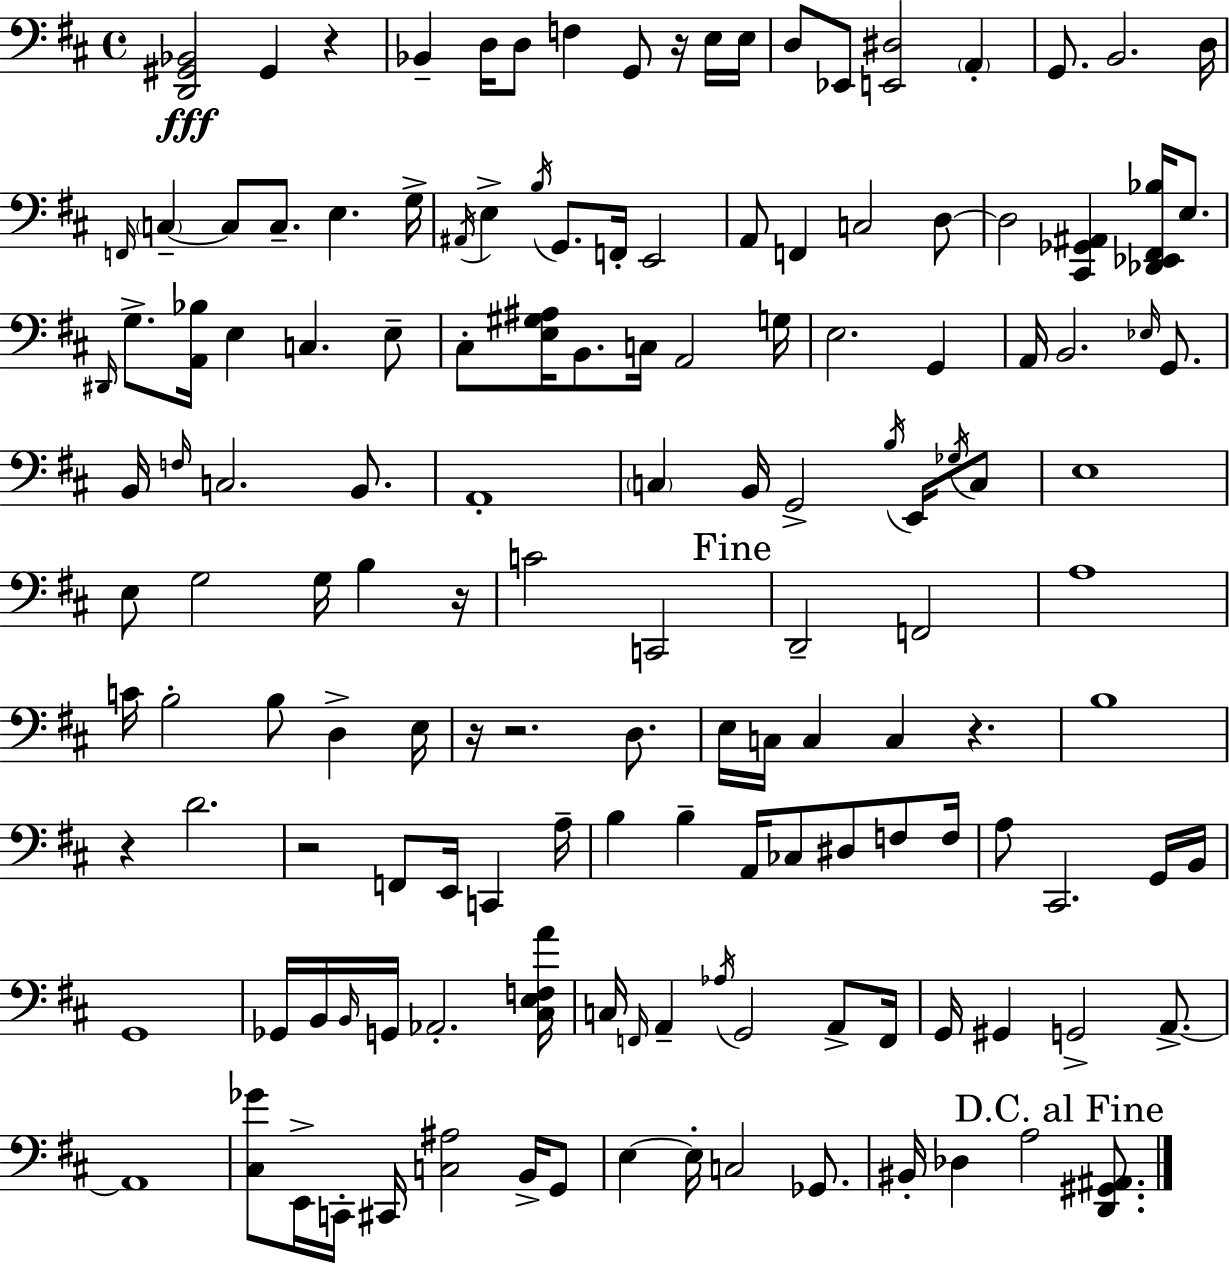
X:1
T:
M:C
L:1/8
K:D clef=bass
!fff![D,,^G,,_B,,]4 ^G,,2 z2 | !tenuto!_B,,2 D,/2 D, =F,2 G,, z/2 E,/2 E,/2 | D, _E,, [=E,,^D,]4 .A,,2 | G,,3/2 B,,6 D,/2 |
{=F,,/2} !tenuto!=C,2- =C, !tenuto!=C,3/2 E,3 !accent!G,/2 | {/^A,,/2} !accent!E,2 {/B,/2} G,,3/2 .=F,,/2 E,,4 | A,, =F,,2 =C,4 D,- | D,4 [C,,_G,,^A,,]2 [_D,,_E,,F,,_B,]/2 =E,3/2 |
{^D,,/2} !accent!G,3/2 [A,,_B,]/2 E,2 =C,3 !tenuto!E, | .C, [E,^G,^A,]/2 B,,3/2 =C,/2 =A,,4 =G,/2 | E,6 G,,2 | A,,/2 B,,6 {_E,/2} G,,3/2 |
B,,/2 {=F,/2} =C,6 B,,3/2 | .A,,8 | =C,2 B,,/2 !accent!G,,4 {/B,/2} E,,/2 {/_G,/2} =C, | E,8 |
E, G,4 G,/2 B,2 z/2 | =C4 =C,,4 "^Fine"| !tenuto!D,,4 =F,,4 | A,8 |
=C/2 .B,4 B, !accent!D,2 E,/2 | z/2 z6 D,3/2 | E,/2 =C,/2 =C,2 =C,2 z3 | B,8 |
z2 D6 | z4 =F,, E,,/2 =C,,2 !tenuto!A,/2 | B,2 !tenuto!B,2 A,,/2 _C, ^D, =F, =F,/2 | A, C,,6 G,,/2 B,,/2 |
G,,8 | _G,,/2 B,,/2 {B,,/2} =G,,/2 ._A,,6 [C,E,=F,=A]/2 | =C,/2 {=F,,/2} !tenuto!A,,2 {/_A,/2} G,,4 !accent!=A,, =F,,/2 | G,,/2 ^G,,2 !accent!=G,,4 !accent!A,,3/2- |
A,,8 | [C,_G] !accent!E,,/2 .=C,,/2 ^C,,/2 [=C,^A,]4 !accent!B,,/2 =G,, | E,2- .E,/2 =C,4 _G,,3/2 | .^B,,/2 _D,2 A,4 [=D,,^G,,^A,,]3/2 "^D.C. al Fine"|]